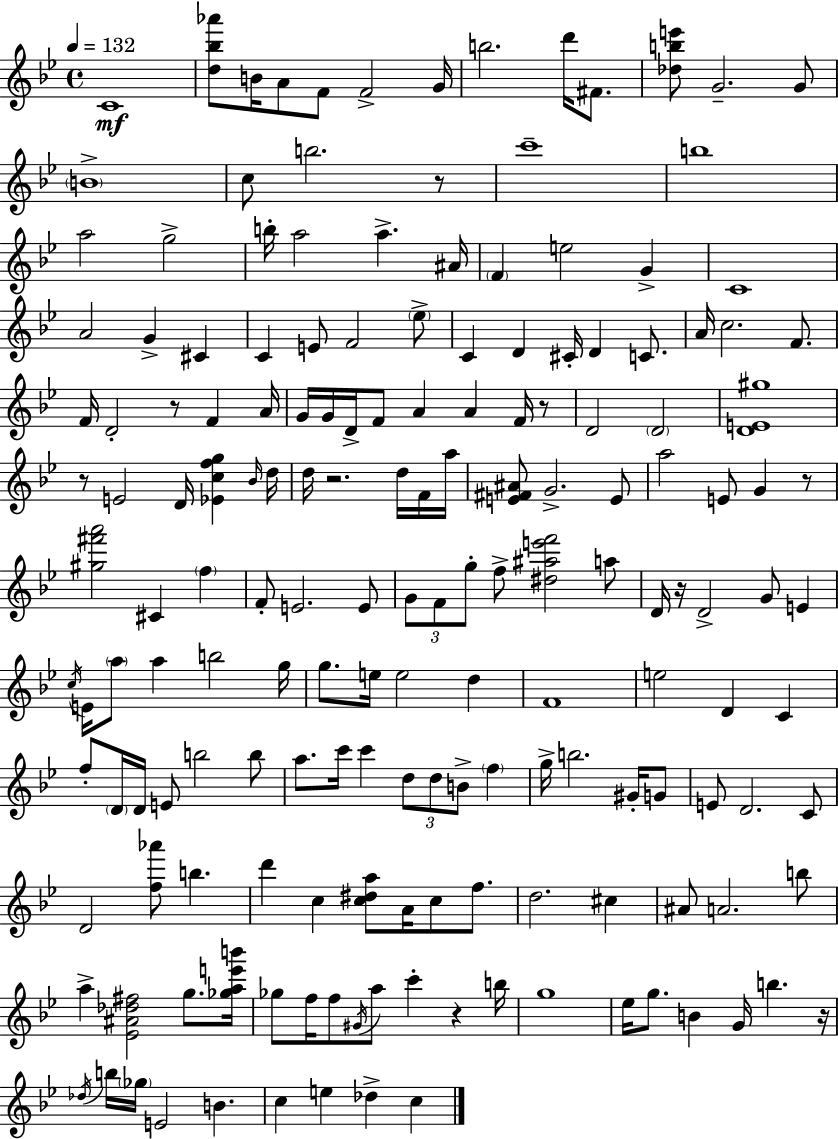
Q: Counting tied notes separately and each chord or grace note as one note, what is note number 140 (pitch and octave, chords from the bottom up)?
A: [Gb5,A5,E6,B6]